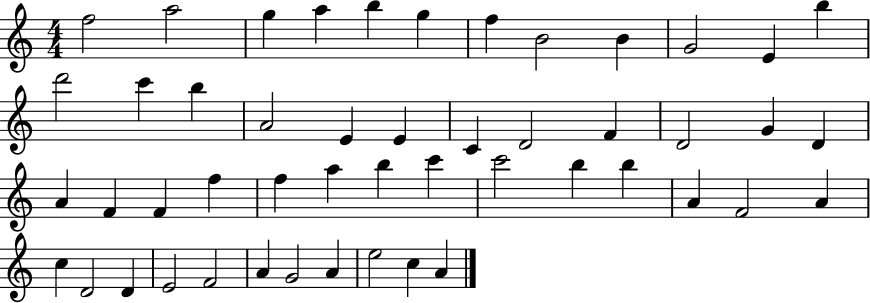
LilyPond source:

{
  \clef treble
  \numericTimeSignature
  \time 4/4
  \key c \major
  f''2 a''2 | g''4 a''4 b''4 g''4 | f''4 b'2 b'4 | g'2 e'4 b''4 | \break d'''2 c'''4 b''4 | a'2 e'4 e'4 | c'4 d'2 f'4 | d'2 g'4 d'4 | \break a'4 f'4 f'4 f''4 | f''4 a''4 b''4 c'''4 | c'''2 b''4 b''4 | a'4 f'2 a'4 | \break c''4 d'2 d'4 | e'2 f'2 | a'4 g'2 a'4 | e''2 c''4 a'4 | \break \bar "|."
}